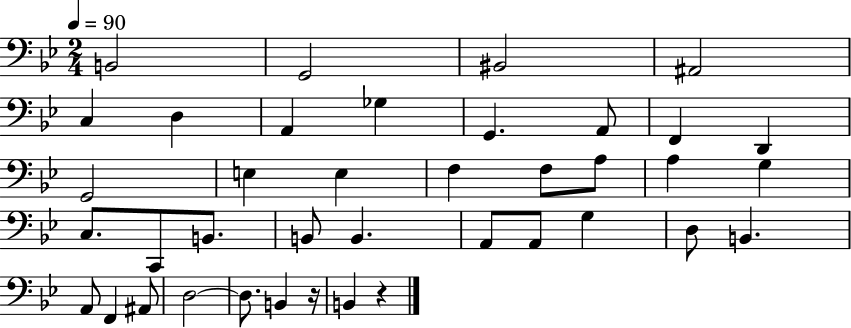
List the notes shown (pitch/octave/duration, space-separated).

B2/h G2/h B#2/h A#2/h C3/q D3/q A2/q Gb3/q G2/q. A2/e F2/q D2/q G2/h E3/q E3/q F3/q F3/e A3/e A3/q G3/q C3/e. C2/e B2/e. B2/e B2/q. A2/e A2/e G3/q D3/e B2/q. A2/e F2/q A#2/e D3/h D3/e. B2/q R/s B2/q R/q